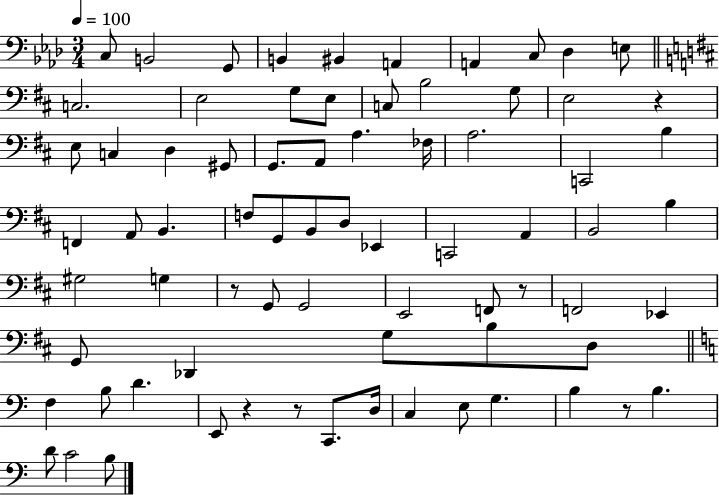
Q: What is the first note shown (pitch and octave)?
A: C3